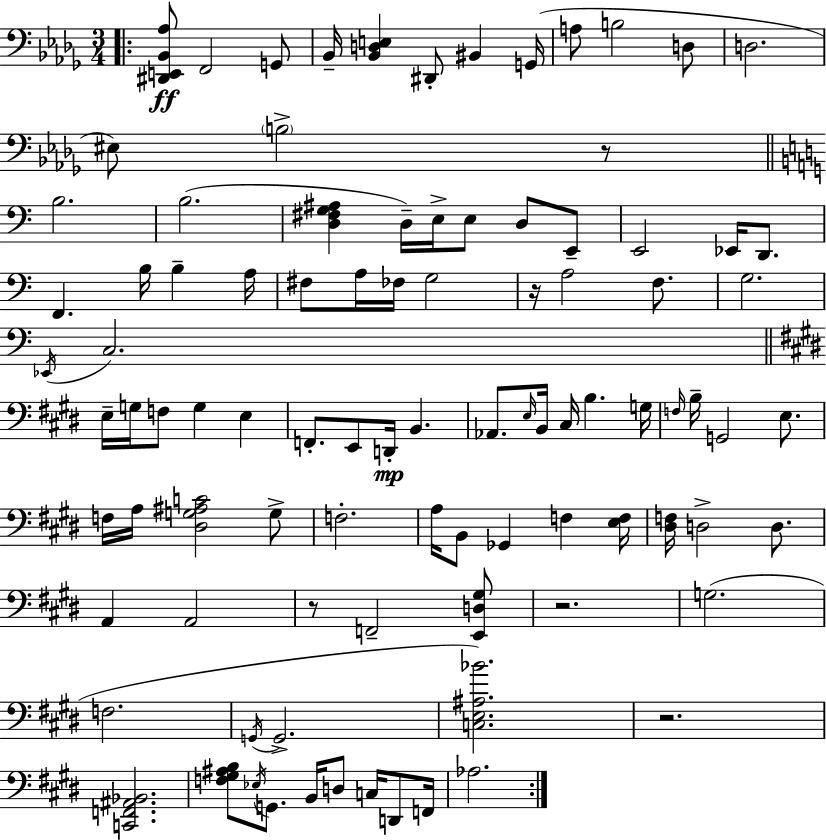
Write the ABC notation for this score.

X:1
T:
M:3/4
L:1/8
K:Bbm clef=bass
|: !ff![^D,,=E,,B,,A,] F,,4 =G,, | !tenuto!B,,/2 [B,,=D,=E,]2 .^D,, ^B,,2 (=G,,/2 | =A, =B,4 =D, | =D,6 |
^E,) !accent!=B,4 z ||
K:C clef=bass
B,6 | (B,6 | [D,^F,G,^A,]2 !tenuto!D,/2) !accent!E,/2 E, D, !tenuto!E,, | E,,4 _E,,/2 D,,3/2 |
F,,3 B,/2 !tenuto!B,2 A,/2 | ^F, A,/2 _F,/2 G,4 | z/2 A,4 F,3/2 | G,6 |
{/_E,,/2} C,6 ||
K:E clef=bass
!tenuto!E,/2 =G,/2 =F, =G,2 E,2 | .=F,,3/2 E,, !mp!.=D,,/2 B,,3 | _A,,3/2 {E,/2} B,,/2 C,/2 B,3 =G,/2 | {=F,/2} !tenuto!B,/2 =G,,4 E,3/2 |
=F,/2 A,/2 [D,=G,^A,=C]4 !accent!=G, | .=F,6 | A,/2 B,, _G,,2 =F,2 [E,=F,]/2 | [D,=F,]/2 !accent!=D,4 =D,3/2 |
A,,2 A,,4 | z !tenuto!=F,,4 [E,,=D,G,] | z6 | (=G,6 |
=F,6 | {/=G,,/2} !accent!=G,,6 | [=C,E,^A,_B]6) | z6 |
[=C,,=F,,^A,,_B,,]6 | [=F,G,^A,B,] {/_E,/2} =G,,3/2 B,,/2 =D, =C,/2 =D,, =F,,/2 | _A,6 :|